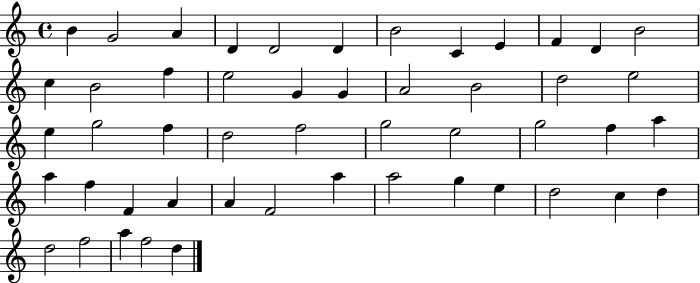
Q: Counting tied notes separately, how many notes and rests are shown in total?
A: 50